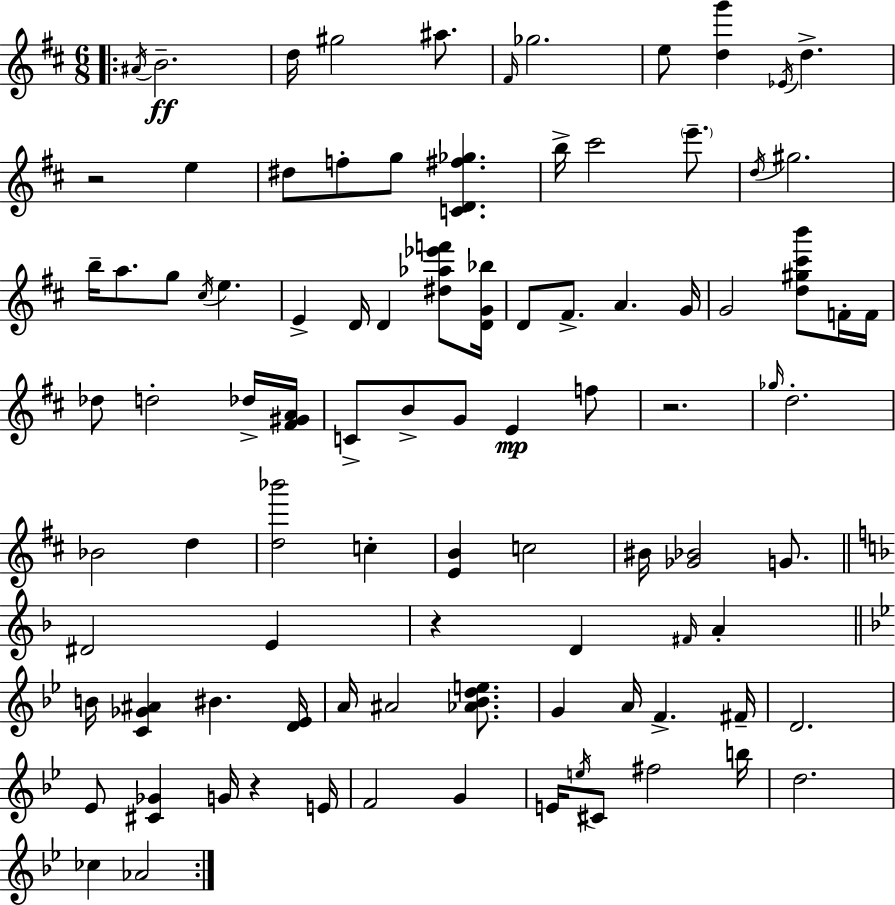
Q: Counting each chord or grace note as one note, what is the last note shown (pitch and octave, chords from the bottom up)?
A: Ab4